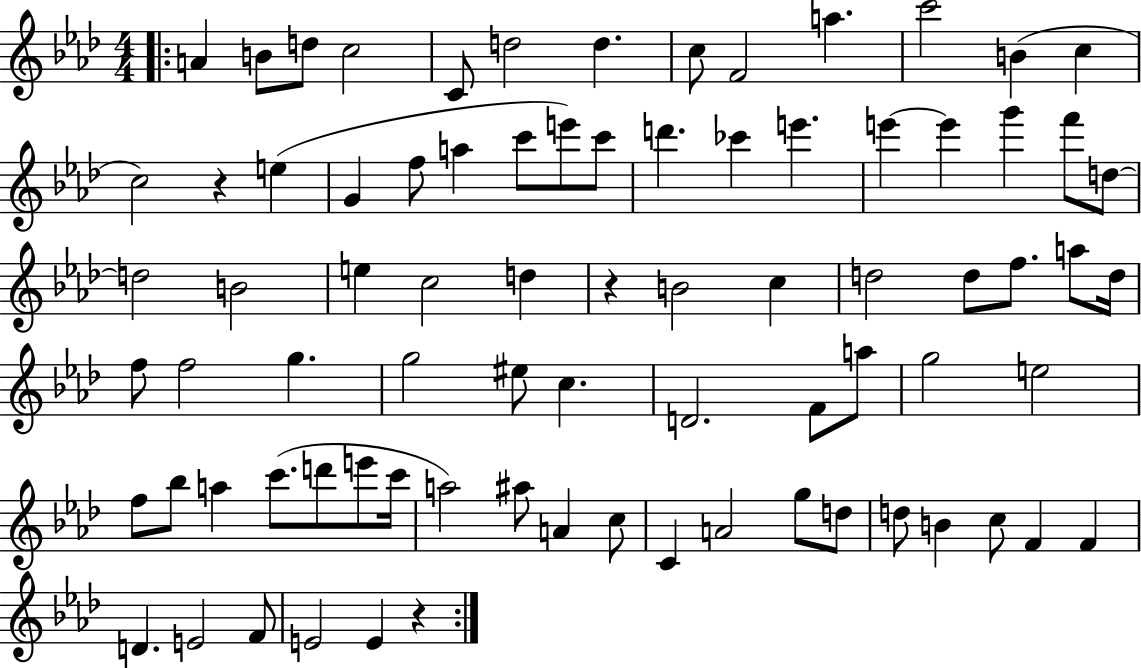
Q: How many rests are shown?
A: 3